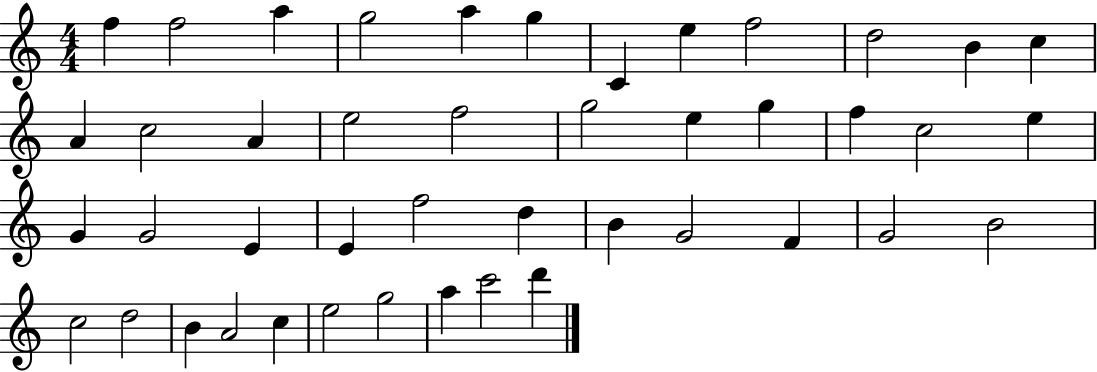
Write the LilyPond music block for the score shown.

{
  \clef treble
  \numericTimeSignature
  \time 4/4
  \key c \major
  f''4 f''2 a''4 | g''2 a''4 g''4 | c'4 e''4 f''2 | d''2 b'4 c''4 | \break a'4 c''2 a'4 | e''2 f''2 | g''2 e''4 g''4 | f''4 c''2 e''4 | \break g'4 g'2 e'4 | e'4 f''2 d''4 | b'4 g'2 f'4 | g'2 b'2 | \break c''2 d''2 | b'4 a'2 c''4 | e''2 g''2 | a''4 c'''2 d'''4 | \break \bar "|."
}